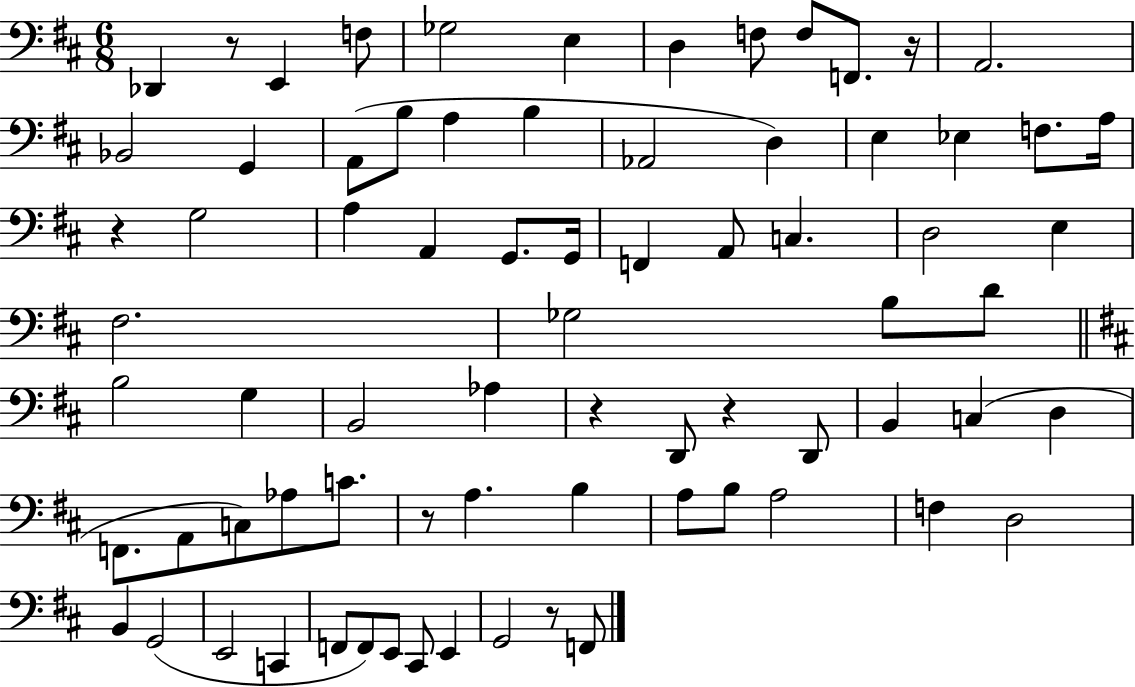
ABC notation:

X:1
T:
M:6/8
L:1/8
K:D clef=bass
_D,,2 z E,,2 =F, | _G,4 E,2 | D,2 =F, =F, =F,,3/2 z/2 | A,,6 |
_B,,4 G,,2 | (A,, B, A,2 B,2 | _A,,4 D,2) | E,2 _E,2 =F,3/2 A,/2 |
z2 G,4 | A,2 A,,2 G,,3/2 G,,/2 | =F,,2 A,, =C,3 | D,4 E,2 |
F,6 | _G,4 B, D ||
K:D clef=bass
B,4 G,2 | B,,4 _A,2 | z2 D,, z2 D,, | B,,2 (=C,2 D,2 |
=F,,3/2 A,, =C,) _A, =C3/2 | z A,3 B,2 | A, B, A,4 | =F,2 D,4 |
B,,2 (G,,4 | E,,4 =C,,2 | =F,, =F,,) E,, C,, E,,2 | G,,4 z =F,, |]